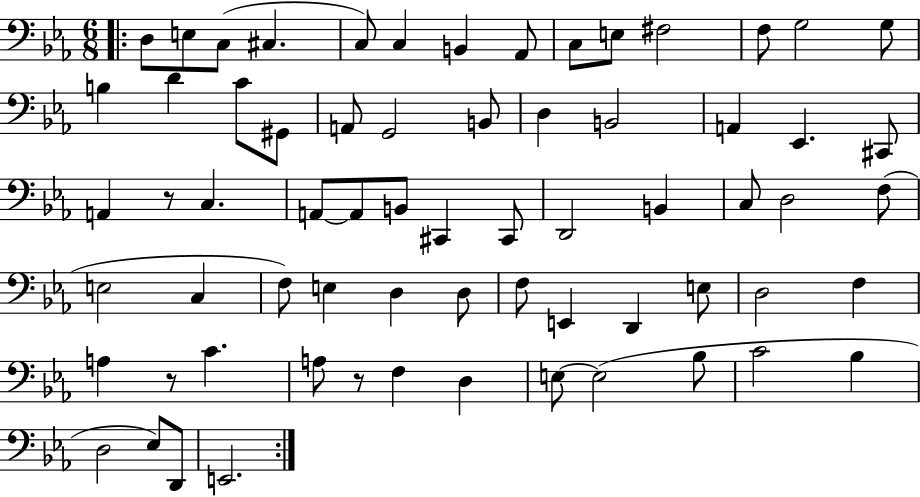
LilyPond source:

{
  \clef bass
  \numericTimeSignature
  \time 6/8
  \key ees \major
  \repeat volta 2 { \bar ".|:" d8 e8 c8( cis4. | c8) c4 b,4 aes,8 | c8 e8 fis2 | f8 g2 g8 | \break b4 d'4 c'8 gis,8 | a,8 g,2 b,8 | d4 b,2 | a,4 ees,4. cis,8 | \break a,4 r8 c4. | a,8~ a,8 b,8 cis,4 cis,8 | d,2 b,4 | c8 d2 f8( | \break e2 c4 | f8) e4 d4 d8 | f8 e,4 d,4 e8 | d2 f4 | \break a4 r8 c'4. | a8 r8 f4 d4 | e8~ e2( bes8 | c'2 bes4 | \break d2 ees8) d,8 | e,2. | }
}